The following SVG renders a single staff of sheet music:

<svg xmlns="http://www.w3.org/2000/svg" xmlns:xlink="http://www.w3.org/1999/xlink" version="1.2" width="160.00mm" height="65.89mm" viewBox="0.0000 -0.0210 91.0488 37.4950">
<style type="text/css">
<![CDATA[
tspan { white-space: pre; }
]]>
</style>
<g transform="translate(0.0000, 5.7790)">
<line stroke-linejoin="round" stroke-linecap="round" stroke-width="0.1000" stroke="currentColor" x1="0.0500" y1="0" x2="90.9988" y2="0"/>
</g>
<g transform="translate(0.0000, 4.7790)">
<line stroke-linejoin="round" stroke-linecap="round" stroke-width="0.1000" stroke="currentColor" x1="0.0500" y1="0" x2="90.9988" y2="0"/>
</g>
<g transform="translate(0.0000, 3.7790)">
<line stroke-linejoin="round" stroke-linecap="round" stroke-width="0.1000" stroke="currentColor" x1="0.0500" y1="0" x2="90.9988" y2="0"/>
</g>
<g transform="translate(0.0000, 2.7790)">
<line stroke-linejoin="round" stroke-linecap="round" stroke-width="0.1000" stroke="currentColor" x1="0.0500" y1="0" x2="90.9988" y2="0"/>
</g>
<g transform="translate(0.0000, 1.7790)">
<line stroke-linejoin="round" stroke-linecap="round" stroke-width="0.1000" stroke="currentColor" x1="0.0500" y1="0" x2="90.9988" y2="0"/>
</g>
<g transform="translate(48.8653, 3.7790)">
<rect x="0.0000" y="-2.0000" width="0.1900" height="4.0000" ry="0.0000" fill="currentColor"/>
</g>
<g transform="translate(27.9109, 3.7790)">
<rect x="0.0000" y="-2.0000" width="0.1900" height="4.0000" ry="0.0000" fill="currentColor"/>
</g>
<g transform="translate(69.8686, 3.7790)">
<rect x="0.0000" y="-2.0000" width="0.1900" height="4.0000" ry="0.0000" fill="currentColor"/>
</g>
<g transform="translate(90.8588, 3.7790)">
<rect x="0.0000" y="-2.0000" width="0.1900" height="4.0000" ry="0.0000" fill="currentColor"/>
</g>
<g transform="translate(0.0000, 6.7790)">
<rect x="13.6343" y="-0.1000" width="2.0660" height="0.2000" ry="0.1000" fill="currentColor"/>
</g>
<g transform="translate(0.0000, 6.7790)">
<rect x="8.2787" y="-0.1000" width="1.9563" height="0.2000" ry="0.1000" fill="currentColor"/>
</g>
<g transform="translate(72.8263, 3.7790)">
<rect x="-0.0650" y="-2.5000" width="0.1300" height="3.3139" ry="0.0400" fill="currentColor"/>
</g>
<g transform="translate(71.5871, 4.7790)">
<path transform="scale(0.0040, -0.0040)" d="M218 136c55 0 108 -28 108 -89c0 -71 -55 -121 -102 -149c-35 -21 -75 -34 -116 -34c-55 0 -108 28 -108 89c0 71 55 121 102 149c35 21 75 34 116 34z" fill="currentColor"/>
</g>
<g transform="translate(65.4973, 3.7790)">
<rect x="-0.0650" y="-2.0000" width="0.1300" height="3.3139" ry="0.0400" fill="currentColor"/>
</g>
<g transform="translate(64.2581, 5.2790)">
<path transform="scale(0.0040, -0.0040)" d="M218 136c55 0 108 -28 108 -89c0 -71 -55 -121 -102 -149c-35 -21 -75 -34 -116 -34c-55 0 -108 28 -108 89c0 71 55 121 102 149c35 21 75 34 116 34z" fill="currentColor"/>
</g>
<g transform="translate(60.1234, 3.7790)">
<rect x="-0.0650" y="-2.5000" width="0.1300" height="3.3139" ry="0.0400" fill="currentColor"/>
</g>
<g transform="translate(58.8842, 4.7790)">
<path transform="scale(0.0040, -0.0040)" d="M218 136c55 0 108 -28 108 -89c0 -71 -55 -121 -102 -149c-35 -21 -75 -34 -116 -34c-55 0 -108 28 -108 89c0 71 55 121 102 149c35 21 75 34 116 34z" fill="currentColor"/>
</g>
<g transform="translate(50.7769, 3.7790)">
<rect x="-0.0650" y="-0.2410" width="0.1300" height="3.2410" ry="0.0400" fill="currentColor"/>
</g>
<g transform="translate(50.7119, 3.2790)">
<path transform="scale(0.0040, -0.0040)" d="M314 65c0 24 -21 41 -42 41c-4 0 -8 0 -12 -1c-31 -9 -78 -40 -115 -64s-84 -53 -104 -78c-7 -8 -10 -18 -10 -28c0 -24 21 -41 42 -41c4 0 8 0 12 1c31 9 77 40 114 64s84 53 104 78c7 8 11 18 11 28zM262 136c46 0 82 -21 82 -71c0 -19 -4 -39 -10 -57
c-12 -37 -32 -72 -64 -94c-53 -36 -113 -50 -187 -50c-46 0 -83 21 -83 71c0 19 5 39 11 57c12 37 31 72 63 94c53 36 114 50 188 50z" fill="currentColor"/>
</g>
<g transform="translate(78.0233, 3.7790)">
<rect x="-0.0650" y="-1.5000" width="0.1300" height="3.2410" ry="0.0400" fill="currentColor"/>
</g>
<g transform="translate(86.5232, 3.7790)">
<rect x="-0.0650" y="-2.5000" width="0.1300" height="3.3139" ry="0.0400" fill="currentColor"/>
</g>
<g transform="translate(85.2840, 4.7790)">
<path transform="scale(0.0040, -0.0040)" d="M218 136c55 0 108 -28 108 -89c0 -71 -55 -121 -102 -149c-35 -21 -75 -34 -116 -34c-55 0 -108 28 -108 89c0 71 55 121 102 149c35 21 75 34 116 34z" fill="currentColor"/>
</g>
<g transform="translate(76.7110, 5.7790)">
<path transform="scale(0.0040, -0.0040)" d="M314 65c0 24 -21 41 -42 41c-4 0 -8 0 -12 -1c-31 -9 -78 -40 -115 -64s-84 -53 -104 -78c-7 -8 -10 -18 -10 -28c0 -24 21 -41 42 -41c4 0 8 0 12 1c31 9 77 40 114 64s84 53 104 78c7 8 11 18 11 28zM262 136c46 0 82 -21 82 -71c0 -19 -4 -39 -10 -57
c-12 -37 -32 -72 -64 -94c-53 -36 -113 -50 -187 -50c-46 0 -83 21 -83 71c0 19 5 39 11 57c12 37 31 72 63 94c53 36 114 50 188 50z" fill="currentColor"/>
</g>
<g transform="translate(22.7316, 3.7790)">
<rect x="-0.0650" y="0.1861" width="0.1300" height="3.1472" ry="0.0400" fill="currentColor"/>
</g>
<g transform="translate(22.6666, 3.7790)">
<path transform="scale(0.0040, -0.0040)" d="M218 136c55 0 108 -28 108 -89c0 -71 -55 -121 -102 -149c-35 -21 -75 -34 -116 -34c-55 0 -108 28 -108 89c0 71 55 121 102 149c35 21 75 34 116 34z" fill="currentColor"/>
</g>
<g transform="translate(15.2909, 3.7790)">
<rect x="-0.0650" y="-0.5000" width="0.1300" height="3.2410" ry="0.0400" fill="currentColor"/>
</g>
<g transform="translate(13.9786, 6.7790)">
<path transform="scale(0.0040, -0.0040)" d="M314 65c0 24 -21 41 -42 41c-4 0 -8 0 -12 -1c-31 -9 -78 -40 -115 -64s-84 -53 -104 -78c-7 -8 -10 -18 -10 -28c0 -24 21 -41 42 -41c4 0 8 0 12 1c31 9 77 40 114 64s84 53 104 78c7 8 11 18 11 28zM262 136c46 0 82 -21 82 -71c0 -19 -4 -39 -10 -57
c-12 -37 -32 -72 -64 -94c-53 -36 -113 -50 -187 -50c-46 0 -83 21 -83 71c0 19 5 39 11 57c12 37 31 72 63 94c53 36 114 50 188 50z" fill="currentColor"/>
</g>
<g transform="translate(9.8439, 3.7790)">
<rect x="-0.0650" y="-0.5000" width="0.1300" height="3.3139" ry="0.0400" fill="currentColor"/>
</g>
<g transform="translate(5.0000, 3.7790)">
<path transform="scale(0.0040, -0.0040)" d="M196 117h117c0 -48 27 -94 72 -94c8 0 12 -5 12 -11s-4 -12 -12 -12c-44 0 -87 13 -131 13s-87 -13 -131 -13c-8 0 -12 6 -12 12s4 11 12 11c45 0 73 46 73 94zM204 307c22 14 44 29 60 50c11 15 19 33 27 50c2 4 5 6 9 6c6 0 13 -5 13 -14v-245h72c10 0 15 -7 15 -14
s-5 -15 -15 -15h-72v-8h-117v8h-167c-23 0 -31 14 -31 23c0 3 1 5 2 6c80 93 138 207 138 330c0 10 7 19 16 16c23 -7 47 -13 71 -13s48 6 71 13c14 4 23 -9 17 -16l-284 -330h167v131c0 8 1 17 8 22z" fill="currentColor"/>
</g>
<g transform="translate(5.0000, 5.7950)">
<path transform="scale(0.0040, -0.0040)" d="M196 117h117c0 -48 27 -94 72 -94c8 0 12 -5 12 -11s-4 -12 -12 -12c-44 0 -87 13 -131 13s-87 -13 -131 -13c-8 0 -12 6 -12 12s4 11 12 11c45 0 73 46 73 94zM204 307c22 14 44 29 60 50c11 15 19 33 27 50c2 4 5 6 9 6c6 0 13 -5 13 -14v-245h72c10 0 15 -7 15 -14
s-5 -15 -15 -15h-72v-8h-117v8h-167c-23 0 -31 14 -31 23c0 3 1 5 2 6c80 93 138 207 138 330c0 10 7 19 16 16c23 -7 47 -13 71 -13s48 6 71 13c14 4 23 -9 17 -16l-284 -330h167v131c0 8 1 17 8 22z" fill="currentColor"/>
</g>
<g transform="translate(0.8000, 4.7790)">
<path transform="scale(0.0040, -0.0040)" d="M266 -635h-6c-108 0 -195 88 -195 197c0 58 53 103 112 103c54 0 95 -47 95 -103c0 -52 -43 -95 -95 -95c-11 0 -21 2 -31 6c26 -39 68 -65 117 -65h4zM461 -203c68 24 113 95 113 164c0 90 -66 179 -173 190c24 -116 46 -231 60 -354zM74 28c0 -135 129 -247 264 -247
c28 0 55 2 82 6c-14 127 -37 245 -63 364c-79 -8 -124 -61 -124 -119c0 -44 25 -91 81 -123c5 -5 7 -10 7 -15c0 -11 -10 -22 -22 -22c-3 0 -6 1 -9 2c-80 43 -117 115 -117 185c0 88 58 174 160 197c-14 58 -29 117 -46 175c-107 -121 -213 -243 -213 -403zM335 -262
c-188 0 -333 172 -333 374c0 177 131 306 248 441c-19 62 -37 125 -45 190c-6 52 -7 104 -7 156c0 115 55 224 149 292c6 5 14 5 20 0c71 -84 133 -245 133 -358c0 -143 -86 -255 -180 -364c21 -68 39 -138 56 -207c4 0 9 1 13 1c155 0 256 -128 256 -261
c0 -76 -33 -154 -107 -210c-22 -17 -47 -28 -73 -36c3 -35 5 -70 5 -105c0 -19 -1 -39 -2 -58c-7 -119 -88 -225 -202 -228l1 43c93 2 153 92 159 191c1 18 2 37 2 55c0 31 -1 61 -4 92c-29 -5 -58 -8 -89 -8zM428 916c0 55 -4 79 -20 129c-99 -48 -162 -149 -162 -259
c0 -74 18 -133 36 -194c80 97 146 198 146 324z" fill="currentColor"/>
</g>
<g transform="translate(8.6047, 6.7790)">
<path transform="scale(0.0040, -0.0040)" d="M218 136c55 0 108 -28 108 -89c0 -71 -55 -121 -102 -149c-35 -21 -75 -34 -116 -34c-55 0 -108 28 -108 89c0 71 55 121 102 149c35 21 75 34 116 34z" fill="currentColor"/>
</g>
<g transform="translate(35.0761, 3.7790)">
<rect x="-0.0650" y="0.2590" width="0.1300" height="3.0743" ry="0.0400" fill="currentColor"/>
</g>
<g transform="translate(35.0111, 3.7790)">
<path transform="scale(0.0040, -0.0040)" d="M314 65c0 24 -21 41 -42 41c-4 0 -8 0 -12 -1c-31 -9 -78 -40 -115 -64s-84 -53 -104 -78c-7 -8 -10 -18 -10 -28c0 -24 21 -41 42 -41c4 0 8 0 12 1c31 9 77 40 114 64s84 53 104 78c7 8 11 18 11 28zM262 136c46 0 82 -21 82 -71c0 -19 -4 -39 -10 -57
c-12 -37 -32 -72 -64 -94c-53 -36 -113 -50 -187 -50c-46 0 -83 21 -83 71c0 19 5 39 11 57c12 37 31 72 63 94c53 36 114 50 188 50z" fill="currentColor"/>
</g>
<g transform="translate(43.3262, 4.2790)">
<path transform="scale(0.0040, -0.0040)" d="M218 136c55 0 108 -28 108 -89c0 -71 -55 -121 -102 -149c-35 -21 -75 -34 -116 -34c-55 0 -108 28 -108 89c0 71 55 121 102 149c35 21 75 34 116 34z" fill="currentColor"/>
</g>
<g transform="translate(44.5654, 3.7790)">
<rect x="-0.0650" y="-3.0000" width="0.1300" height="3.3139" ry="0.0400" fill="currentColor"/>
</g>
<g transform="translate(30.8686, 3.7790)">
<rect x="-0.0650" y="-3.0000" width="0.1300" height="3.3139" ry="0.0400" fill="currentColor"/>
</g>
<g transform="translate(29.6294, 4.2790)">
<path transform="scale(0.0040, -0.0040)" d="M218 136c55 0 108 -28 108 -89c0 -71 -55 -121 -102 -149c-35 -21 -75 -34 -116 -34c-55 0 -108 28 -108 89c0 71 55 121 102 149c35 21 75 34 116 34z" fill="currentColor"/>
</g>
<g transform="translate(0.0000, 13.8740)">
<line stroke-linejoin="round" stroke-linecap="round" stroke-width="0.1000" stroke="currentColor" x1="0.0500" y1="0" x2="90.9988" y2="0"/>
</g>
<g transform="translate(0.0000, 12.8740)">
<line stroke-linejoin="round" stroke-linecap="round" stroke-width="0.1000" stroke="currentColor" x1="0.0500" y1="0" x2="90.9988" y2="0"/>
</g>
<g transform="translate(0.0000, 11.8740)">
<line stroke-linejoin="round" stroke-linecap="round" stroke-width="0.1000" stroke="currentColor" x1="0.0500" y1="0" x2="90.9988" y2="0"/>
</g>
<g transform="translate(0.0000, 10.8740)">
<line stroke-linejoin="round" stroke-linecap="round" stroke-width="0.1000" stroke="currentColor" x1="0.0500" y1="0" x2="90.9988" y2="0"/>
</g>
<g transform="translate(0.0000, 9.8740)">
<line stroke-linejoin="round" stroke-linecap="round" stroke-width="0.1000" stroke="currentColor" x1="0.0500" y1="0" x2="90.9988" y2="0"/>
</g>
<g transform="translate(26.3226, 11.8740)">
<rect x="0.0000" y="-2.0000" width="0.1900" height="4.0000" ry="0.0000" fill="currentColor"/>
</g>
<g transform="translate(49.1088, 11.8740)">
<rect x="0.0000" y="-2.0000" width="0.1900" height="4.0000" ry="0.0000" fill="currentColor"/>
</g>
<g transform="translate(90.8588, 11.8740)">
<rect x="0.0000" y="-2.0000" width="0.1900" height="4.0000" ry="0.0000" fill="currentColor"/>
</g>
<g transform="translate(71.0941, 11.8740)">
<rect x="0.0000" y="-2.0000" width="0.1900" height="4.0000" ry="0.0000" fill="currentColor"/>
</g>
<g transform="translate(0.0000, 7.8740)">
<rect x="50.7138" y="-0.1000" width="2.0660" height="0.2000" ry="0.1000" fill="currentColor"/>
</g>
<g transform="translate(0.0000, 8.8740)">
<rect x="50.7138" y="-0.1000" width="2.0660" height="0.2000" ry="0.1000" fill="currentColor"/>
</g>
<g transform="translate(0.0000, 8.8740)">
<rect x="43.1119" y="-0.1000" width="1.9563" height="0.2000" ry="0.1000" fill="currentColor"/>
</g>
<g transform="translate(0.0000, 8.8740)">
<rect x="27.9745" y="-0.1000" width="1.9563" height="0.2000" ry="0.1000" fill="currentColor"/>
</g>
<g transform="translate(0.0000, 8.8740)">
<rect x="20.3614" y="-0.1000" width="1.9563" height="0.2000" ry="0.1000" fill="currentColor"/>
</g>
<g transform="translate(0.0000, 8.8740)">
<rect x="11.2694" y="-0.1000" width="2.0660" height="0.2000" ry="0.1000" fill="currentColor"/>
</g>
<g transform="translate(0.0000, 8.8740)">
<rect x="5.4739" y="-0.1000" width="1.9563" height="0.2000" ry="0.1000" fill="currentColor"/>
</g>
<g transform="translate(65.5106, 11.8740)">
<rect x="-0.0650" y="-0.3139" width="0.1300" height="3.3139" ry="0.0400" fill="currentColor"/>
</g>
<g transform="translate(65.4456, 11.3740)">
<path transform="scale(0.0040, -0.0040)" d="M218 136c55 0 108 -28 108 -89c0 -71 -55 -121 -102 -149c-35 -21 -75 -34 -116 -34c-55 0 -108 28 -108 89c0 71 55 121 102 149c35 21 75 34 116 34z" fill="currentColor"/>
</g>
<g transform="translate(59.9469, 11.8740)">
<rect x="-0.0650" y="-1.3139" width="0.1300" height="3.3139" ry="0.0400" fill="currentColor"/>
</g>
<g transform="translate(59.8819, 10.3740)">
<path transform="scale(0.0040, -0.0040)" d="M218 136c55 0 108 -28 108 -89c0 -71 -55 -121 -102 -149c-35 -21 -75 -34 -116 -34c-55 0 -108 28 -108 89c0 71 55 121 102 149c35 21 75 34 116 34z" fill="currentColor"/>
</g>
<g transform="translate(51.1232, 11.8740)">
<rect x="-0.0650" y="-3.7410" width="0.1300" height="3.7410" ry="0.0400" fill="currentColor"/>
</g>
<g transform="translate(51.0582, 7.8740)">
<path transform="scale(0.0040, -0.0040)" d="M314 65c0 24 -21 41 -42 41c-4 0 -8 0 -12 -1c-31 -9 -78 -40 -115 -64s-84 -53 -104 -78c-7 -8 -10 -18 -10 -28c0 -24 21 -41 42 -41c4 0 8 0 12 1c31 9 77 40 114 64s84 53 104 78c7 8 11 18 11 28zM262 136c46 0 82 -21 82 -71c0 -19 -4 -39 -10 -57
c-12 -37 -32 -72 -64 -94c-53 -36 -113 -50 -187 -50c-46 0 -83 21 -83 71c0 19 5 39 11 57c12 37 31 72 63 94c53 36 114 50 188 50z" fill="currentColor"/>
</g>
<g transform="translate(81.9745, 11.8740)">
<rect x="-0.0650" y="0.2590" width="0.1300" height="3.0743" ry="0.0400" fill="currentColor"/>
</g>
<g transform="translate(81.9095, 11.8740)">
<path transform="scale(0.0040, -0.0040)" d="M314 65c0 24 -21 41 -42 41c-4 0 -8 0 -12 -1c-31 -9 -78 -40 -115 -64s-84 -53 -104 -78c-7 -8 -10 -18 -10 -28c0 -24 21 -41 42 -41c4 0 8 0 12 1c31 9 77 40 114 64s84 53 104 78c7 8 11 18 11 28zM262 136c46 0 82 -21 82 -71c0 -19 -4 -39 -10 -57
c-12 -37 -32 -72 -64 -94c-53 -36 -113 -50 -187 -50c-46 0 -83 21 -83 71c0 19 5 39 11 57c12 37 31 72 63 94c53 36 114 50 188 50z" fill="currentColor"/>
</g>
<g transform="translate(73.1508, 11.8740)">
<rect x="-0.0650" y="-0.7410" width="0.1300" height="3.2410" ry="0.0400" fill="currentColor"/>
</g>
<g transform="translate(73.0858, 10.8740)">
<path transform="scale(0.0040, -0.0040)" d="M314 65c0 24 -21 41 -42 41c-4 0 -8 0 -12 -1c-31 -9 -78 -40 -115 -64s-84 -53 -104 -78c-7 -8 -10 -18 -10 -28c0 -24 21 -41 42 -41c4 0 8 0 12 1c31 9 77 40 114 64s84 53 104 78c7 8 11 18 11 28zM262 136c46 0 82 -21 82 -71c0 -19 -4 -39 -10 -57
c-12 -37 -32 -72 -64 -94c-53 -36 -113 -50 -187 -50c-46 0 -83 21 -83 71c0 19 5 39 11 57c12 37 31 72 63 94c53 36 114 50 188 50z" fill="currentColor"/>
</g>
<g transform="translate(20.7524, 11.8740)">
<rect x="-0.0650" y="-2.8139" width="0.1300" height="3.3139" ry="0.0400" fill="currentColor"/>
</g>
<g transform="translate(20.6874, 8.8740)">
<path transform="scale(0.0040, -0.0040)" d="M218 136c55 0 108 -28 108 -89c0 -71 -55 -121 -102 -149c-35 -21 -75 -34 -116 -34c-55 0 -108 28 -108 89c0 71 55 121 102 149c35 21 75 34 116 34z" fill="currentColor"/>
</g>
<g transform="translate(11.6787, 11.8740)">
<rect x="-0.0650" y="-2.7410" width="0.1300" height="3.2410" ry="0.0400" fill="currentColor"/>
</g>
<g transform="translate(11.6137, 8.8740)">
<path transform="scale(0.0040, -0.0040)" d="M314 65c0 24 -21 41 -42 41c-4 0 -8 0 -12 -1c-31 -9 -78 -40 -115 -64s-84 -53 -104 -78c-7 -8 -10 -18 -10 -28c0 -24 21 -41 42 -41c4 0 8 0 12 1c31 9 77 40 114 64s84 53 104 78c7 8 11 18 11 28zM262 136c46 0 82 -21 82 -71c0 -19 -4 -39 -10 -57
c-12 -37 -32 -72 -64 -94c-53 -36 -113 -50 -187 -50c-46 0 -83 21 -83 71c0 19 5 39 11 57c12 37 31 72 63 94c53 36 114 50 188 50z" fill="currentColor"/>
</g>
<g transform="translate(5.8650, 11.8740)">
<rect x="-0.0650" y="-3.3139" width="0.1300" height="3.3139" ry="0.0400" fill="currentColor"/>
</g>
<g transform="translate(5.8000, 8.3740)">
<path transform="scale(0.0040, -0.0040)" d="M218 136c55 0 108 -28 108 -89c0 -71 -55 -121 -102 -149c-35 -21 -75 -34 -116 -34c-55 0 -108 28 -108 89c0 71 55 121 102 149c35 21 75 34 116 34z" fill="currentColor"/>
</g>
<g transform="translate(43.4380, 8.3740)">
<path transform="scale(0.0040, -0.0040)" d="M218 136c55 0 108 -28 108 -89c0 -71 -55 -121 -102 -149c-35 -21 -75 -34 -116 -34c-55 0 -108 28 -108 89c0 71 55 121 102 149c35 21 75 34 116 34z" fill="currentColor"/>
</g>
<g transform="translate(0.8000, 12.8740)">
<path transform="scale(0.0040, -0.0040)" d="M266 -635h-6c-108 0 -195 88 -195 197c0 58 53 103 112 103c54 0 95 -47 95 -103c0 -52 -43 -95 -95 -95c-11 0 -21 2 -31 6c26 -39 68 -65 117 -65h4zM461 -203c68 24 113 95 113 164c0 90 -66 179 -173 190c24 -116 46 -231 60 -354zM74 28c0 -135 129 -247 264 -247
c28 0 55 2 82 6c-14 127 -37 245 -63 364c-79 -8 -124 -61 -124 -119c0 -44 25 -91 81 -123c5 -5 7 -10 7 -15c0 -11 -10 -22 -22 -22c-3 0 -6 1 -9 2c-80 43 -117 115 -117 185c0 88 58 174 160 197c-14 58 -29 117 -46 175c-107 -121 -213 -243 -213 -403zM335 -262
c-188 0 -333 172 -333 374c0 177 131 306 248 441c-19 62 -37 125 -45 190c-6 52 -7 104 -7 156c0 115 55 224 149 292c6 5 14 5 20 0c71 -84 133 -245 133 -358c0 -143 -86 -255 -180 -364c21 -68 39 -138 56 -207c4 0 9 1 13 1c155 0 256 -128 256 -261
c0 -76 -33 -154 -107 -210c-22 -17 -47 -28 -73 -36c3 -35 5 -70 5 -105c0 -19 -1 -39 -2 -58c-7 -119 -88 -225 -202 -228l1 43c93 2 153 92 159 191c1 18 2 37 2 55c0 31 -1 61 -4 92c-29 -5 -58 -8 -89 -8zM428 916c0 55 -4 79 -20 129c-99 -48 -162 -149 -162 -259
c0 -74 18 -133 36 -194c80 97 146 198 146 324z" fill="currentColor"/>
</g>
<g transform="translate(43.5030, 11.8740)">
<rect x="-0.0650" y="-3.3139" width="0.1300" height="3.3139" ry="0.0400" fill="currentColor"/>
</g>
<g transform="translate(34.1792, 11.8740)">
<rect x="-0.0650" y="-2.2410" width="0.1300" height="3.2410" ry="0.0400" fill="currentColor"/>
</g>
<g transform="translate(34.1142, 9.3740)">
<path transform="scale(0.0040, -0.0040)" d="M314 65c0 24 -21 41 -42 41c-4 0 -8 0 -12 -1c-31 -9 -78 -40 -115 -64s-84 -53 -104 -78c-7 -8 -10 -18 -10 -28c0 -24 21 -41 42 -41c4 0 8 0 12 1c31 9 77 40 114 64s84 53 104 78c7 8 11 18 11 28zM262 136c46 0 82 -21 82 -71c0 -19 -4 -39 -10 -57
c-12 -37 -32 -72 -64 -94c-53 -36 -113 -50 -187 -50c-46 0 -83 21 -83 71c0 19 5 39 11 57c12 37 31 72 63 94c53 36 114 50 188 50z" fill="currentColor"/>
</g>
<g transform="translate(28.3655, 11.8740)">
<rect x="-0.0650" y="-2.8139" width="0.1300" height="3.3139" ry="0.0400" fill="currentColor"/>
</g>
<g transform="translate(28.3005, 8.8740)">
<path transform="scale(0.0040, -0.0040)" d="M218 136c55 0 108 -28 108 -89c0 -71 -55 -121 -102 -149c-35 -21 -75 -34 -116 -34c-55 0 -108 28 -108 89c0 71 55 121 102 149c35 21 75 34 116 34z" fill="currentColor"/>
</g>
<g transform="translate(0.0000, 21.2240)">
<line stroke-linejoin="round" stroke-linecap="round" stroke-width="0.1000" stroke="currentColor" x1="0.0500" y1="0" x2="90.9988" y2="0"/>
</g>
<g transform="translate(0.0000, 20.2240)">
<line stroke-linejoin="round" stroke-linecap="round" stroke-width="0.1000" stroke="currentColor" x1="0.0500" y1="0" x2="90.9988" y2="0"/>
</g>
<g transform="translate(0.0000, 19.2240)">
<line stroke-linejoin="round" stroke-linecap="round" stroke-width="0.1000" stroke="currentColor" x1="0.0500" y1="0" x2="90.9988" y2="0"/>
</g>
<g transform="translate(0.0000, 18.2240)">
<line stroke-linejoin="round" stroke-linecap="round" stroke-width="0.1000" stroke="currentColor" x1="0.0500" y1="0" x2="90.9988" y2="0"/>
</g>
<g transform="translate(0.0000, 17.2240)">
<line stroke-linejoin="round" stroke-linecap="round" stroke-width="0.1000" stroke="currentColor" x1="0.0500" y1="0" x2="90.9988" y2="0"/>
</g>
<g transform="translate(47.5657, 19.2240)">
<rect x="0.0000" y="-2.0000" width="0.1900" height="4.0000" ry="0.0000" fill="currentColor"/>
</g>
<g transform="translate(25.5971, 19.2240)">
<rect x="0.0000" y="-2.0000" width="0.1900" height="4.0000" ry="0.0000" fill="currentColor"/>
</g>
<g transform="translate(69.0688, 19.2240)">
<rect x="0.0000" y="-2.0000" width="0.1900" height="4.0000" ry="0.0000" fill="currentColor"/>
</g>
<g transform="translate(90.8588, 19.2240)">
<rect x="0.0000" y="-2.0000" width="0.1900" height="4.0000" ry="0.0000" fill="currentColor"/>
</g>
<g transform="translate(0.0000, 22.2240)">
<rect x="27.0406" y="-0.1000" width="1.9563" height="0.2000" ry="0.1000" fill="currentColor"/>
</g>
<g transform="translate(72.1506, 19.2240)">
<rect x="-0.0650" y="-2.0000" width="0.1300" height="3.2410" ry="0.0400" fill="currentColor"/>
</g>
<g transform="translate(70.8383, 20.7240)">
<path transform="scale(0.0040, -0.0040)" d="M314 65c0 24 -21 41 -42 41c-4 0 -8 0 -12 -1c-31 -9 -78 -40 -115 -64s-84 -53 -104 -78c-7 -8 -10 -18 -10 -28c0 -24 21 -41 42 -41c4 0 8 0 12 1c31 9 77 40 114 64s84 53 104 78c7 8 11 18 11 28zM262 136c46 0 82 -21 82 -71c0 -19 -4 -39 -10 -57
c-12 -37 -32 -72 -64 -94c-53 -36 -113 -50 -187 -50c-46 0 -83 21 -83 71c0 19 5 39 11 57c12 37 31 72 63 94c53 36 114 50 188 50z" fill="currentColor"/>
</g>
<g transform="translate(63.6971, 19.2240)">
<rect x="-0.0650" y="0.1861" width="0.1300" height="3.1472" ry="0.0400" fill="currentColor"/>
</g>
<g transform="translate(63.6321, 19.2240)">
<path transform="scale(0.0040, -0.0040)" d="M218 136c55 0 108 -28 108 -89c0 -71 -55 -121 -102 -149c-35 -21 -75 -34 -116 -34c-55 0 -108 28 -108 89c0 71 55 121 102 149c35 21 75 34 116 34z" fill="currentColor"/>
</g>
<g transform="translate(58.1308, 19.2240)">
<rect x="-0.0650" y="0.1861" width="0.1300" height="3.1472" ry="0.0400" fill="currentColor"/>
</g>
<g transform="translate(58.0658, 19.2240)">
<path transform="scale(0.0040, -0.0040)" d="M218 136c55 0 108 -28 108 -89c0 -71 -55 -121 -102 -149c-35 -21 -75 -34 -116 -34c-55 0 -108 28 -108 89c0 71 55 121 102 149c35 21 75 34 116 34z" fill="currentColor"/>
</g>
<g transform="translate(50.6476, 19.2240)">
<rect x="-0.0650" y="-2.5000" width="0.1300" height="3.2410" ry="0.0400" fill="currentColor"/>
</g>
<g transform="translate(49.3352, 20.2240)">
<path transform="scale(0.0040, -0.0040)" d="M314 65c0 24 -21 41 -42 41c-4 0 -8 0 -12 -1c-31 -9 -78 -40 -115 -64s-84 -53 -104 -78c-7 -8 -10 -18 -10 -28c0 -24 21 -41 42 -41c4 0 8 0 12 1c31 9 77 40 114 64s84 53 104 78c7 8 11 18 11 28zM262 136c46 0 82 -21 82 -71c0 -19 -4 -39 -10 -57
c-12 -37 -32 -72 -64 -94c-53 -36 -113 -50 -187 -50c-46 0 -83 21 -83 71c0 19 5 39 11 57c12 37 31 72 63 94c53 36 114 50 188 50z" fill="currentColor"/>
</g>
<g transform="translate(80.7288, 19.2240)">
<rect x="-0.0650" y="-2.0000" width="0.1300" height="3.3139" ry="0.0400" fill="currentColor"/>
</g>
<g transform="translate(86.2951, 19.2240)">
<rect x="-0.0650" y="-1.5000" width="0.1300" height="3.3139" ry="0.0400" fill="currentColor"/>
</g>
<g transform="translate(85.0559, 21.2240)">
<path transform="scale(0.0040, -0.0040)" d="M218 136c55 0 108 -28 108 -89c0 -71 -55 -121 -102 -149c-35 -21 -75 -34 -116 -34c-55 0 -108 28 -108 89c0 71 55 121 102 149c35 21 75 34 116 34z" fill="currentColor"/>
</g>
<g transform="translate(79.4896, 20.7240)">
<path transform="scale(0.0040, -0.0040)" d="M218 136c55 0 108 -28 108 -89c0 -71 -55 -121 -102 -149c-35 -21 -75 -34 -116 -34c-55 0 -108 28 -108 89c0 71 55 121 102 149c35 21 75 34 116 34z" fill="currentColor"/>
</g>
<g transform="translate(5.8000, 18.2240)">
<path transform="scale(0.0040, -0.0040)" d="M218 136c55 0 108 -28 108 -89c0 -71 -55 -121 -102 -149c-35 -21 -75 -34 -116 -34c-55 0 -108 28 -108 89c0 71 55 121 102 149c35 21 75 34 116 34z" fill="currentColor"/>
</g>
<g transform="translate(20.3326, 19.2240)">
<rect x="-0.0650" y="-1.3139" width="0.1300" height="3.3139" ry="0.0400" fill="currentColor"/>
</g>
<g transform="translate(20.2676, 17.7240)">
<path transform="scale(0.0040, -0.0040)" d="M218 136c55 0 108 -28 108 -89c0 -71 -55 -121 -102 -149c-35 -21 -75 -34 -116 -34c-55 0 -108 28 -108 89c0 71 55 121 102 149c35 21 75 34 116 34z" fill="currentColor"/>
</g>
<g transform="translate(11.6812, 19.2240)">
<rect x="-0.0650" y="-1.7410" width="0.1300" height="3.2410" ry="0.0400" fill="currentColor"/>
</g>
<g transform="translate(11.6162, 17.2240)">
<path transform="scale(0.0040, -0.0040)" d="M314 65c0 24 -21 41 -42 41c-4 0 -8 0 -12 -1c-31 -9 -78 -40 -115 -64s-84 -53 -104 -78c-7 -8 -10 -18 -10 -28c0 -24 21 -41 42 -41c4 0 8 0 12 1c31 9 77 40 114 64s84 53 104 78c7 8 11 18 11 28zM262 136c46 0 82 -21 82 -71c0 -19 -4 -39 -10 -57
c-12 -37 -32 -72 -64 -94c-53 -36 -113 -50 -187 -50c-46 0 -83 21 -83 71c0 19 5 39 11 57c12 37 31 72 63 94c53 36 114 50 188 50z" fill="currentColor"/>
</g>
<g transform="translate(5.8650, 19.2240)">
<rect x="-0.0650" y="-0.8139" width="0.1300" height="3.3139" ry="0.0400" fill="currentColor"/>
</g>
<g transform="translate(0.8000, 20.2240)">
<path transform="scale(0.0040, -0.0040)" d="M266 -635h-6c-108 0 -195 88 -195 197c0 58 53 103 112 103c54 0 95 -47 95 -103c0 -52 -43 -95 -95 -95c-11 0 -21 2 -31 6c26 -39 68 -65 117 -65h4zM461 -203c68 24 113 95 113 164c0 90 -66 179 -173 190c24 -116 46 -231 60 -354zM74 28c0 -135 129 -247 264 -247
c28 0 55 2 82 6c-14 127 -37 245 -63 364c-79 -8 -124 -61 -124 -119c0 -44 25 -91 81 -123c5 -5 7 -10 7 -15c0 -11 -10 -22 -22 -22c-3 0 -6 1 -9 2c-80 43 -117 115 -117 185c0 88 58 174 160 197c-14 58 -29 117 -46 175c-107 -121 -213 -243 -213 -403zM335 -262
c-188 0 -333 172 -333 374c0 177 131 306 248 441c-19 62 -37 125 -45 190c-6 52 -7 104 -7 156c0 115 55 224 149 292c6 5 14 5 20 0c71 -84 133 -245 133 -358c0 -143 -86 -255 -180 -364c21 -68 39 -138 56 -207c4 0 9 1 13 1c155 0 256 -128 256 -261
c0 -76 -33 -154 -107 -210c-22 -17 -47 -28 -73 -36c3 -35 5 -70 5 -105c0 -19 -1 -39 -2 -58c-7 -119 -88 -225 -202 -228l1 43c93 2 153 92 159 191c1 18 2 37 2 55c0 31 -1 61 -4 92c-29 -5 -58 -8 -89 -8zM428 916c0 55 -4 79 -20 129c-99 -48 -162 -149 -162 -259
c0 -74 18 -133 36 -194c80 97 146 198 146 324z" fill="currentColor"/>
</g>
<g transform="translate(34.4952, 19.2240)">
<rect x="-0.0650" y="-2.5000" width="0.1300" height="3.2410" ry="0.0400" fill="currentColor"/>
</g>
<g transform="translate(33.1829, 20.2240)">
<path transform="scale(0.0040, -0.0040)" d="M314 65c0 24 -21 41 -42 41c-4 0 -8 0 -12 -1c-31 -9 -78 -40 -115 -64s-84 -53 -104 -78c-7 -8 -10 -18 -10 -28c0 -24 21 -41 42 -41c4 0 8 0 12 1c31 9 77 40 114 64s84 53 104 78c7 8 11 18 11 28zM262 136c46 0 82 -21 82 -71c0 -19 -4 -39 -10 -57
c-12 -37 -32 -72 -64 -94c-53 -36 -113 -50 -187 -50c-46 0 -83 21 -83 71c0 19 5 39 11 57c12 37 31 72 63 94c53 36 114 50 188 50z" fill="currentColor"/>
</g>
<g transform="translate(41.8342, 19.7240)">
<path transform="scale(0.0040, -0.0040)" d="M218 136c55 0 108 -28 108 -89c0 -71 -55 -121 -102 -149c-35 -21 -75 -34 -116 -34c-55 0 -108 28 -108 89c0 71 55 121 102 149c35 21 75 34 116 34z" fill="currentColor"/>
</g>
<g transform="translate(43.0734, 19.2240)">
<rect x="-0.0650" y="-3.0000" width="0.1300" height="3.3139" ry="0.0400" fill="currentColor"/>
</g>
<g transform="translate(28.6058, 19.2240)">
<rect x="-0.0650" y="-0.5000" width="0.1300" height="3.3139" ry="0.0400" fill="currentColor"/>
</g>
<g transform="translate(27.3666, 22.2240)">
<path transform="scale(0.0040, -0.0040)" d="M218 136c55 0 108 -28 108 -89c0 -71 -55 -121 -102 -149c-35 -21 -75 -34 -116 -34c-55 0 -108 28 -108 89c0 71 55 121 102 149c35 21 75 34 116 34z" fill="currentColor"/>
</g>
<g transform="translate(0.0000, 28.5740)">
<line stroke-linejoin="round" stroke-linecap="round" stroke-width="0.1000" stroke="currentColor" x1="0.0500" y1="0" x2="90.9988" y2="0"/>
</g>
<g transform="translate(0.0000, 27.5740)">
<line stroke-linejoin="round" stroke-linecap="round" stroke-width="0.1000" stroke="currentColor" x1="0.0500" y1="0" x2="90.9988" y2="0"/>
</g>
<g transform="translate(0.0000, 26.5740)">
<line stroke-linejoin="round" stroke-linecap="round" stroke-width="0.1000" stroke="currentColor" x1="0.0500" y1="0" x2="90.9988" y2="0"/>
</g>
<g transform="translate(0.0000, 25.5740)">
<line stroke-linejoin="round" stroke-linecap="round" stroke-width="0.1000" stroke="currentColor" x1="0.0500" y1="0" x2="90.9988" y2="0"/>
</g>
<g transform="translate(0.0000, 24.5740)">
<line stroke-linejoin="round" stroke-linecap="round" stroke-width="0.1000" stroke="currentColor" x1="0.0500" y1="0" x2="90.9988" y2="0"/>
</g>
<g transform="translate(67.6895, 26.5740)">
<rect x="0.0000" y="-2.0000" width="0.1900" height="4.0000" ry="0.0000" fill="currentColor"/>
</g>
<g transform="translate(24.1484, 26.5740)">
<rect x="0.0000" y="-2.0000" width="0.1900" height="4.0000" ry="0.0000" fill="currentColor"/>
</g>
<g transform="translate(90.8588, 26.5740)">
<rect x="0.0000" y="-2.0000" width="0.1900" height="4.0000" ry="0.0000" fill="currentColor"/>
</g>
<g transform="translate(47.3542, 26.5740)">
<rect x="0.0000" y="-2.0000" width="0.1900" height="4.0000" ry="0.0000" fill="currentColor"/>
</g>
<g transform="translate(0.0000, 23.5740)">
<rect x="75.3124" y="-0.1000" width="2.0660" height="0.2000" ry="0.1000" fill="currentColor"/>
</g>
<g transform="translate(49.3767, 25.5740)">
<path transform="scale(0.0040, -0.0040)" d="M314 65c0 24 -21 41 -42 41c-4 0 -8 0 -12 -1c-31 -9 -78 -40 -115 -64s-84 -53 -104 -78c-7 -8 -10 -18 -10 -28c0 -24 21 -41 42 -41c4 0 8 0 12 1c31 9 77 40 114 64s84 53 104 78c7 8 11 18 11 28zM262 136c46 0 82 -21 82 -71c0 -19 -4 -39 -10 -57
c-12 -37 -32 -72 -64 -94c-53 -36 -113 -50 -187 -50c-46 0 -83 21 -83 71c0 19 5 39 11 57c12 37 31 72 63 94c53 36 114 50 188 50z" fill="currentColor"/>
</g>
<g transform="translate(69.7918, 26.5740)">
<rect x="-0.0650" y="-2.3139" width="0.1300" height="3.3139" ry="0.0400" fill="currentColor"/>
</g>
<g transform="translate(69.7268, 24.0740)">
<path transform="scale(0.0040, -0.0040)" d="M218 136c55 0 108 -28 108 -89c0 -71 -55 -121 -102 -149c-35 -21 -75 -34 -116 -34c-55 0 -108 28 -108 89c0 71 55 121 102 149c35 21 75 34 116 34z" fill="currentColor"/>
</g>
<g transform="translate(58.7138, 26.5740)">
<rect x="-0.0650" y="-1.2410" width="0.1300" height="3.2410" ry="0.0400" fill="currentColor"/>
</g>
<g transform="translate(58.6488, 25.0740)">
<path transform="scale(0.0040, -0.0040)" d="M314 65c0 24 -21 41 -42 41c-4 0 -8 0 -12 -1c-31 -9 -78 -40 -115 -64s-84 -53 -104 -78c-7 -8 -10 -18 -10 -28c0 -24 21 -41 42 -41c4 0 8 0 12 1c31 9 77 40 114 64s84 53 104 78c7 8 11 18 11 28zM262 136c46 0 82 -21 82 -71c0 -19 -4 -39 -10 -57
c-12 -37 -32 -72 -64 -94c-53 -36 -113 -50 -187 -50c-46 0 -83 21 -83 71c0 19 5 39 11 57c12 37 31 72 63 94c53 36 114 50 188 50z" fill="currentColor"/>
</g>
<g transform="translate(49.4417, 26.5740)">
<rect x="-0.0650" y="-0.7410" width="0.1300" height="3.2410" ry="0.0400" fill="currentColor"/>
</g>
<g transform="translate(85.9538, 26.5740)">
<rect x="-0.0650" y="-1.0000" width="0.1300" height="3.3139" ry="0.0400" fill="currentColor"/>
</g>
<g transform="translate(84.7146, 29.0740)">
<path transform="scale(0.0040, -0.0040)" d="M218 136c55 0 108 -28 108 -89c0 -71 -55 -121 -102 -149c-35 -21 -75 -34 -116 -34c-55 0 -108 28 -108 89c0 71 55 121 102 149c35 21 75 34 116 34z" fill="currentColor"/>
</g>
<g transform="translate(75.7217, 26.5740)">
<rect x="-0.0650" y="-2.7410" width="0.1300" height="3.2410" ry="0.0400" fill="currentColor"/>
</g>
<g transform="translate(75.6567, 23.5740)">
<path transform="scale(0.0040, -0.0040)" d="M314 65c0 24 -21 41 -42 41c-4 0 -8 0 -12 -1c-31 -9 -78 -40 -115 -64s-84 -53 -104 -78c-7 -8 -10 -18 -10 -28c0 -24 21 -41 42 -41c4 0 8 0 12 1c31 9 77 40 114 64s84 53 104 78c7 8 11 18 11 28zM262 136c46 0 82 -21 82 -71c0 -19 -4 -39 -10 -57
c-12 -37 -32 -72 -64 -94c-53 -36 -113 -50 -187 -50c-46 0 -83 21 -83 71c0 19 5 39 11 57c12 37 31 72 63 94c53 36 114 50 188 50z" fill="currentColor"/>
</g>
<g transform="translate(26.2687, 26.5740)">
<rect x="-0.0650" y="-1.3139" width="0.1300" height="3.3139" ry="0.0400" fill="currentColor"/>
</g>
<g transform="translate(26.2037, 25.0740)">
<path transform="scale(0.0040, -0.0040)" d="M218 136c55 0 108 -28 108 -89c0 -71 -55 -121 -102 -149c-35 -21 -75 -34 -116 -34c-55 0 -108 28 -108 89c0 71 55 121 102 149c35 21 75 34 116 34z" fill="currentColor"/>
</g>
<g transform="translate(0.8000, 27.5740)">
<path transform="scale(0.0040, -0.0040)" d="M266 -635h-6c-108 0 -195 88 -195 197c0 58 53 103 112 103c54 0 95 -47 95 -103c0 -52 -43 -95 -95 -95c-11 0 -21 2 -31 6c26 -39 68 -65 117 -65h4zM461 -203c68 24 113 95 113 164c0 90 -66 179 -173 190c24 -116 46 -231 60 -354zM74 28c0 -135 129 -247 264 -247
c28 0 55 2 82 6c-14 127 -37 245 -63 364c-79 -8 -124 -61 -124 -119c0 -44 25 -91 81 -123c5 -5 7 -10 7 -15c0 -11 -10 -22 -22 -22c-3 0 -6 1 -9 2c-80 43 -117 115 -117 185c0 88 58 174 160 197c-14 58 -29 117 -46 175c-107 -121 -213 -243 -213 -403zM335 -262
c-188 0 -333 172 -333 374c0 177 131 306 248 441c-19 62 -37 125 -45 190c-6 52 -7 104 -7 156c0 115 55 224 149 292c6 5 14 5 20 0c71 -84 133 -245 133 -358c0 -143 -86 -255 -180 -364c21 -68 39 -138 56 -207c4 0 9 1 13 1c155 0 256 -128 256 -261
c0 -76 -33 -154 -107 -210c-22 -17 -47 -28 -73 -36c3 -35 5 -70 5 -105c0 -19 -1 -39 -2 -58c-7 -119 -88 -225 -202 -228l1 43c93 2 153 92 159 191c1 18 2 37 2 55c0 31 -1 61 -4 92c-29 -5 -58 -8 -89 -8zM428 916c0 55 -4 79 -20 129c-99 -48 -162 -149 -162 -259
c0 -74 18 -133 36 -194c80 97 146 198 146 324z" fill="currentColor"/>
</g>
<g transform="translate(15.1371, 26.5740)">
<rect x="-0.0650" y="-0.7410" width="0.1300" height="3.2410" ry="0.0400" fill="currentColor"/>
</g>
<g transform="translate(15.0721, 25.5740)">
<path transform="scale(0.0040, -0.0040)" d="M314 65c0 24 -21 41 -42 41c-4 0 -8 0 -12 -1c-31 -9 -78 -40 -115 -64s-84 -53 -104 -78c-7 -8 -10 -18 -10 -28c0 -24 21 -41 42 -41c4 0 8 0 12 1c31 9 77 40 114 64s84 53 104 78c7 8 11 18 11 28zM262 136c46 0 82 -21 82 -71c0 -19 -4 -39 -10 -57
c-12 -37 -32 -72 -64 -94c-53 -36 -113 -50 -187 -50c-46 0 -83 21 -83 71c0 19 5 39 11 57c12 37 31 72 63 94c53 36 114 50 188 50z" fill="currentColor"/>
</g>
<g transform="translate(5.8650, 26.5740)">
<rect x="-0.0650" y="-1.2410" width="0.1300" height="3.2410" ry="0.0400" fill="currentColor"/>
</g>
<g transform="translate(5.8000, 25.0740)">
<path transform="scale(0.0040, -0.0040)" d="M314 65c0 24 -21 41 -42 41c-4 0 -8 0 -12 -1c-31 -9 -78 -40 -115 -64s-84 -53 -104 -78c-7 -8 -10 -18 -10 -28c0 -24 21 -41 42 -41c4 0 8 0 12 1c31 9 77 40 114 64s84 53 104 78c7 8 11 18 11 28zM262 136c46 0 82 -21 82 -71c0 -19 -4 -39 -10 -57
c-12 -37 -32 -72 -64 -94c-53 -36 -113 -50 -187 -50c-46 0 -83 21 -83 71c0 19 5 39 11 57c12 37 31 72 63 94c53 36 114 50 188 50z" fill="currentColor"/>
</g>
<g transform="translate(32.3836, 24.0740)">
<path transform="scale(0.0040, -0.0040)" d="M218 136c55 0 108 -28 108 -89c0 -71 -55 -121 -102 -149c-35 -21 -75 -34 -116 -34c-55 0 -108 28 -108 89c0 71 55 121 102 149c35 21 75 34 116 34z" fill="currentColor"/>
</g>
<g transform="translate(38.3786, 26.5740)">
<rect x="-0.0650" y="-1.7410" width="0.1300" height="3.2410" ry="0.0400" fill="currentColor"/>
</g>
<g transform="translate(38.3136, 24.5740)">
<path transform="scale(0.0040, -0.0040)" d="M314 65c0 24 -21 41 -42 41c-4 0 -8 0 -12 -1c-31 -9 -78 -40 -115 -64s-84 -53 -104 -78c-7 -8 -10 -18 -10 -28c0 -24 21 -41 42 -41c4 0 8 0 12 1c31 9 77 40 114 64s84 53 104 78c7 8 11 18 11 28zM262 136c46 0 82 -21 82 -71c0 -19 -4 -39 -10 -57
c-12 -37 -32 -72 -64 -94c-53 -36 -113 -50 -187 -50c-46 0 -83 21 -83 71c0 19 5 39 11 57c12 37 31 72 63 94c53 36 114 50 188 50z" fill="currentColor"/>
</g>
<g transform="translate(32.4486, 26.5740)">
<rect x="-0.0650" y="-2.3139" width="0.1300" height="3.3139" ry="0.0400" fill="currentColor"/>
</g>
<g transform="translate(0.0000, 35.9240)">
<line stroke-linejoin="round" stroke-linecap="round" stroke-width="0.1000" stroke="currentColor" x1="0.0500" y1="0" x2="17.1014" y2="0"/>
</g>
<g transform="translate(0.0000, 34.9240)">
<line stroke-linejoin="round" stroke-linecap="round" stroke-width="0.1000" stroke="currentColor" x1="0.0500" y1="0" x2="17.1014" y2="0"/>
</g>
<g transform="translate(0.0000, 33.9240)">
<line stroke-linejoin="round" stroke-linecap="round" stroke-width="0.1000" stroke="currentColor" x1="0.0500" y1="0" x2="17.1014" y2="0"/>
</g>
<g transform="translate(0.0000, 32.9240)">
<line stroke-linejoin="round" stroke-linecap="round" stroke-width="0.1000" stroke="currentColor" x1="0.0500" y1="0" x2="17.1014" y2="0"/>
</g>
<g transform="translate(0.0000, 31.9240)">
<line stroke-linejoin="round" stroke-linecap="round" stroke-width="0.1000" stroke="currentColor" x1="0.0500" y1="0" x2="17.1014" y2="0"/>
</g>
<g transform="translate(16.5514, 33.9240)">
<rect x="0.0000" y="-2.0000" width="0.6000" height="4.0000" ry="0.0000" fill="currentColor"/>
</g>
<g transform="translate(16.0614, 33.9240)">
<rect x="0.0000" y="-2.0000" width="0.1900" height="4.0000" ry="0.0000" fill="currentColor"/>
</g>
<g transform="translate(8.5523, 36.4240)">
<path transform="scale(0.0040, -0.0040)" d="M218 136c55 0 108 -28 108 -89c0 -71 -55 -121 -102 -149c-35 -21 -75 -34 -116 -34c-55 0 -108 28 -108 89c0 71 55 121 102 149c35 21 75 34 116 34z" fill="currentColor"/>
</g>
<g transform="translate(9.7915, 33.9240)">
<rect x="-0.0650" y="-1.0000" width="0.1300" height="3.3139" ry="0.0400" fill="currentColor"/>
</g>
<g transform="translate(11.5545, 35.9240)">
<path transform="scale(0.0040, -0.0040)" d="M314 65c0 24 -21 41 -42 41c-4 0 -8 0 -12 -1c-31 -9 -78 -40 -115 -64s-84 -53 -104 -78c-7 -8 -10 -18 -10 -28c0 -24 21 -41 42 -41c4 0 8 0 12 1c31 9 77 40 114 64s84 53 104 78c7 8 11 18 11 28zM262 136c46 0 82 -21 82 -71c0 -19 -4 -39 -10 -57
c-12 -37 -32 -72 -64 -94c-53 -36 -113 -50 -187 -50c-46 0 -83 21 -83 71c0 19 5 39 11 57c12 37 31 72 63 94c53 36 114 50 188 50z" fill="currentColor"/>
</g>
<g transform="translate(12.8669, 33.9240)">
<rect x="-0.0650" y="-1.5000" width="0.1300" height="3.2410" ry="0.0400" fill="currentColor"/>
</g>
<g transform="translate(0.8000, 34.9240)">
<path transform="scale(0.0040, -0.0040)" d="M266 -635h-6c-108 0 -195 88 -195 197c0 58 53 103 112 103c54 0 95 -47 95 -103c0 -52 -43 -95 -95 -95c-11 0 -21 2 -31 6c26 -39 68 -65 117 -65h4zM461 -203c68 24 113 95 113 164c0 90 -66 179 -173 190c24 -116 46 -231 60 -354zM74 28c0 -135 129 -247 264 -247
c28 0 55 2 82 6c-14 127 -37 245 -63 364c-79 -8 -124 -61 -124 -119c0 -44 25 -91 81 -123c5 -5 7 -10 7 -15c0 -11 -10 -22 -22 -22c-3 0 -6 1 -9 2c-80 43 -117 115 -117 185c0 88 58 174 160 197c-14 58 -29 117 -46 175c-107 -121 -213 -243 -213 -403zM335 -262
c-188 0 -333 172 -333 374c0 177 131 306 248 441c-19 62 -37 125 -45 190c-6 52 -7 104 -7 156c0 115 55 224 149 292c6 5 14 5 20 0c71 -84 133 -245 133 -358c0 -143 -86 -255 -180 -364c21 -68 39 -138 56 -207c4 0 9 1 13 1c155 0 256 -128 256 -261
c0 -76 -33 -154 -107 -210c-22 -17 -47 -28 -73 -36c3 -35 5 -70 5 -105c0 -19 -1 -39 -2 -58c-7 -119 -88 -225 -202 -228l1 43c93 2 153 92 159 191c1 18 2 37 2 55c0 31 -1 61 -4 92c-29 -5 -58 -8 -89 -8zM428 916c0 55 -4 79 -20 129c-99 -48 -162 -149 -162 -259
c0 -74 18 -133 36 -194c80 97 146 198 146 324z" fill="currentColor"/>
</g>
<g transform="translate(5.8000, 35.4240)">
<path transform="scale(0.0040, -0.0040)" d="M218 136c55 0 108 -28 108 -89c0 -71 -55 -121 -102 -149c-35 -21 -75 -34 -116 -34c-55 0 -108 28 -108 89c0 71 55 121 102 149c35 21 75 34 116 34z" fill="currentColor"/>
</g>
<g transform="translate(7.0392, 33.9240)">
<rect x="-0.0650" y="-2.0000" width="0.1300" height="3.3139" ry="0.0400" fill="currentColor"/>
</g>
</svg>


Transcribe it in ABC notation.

X:1
T:
M:4/4
L:1/8
K:C
C2 C4 B2 | A2 B4 A2 | c4 G2 F2 | G2 E4 G2 |
b2 a4 a2 | a2 g4 b2 | c'4 e2 c2 | d4 B4 |
d2 f4 e2 | C2 G4 A2 | G4 B2 B2 | F4 F2 E2 |
e4 d4 | e2 g2 f4 | d4 e4 | g2 a4 D2 |
F2 D2 E4 |]